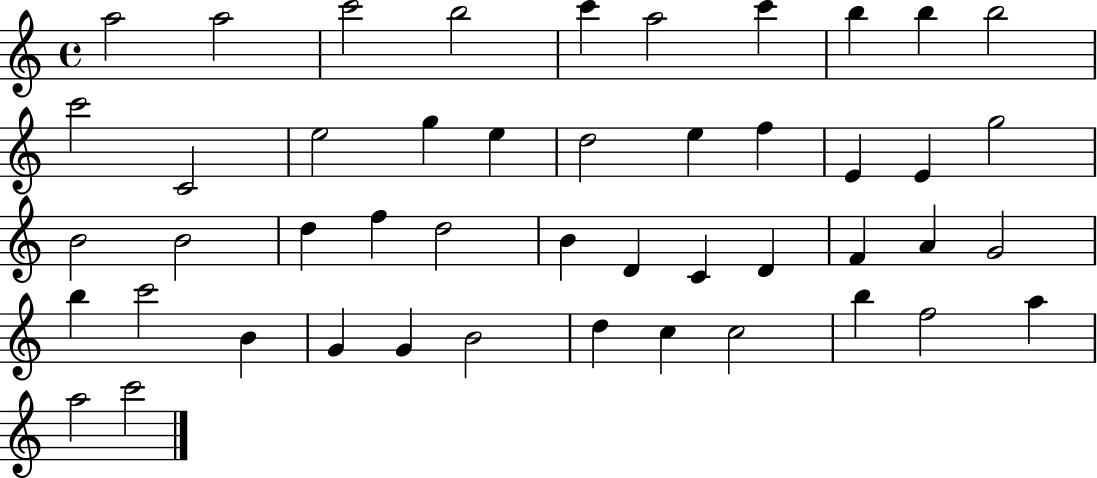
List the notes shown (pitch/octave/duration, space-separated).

A5/h A5/h C6/h B5/h C6/q A5/h C6/q B5/q B5/q B5/h C6/h C4/h E5/h G5/q E5/q D5/h E5/q F5/q E4/q E4/q G5/h B4/h B4/h D5/q F5/q D5/h B4/q D4/q C4/q D4/q F4/q A4/q G4/h B5/q C6/h B4/q G4/q G4/q B4/h D5/q C5/q C5/h B5/q F5/h A5/q A5/h C6/h